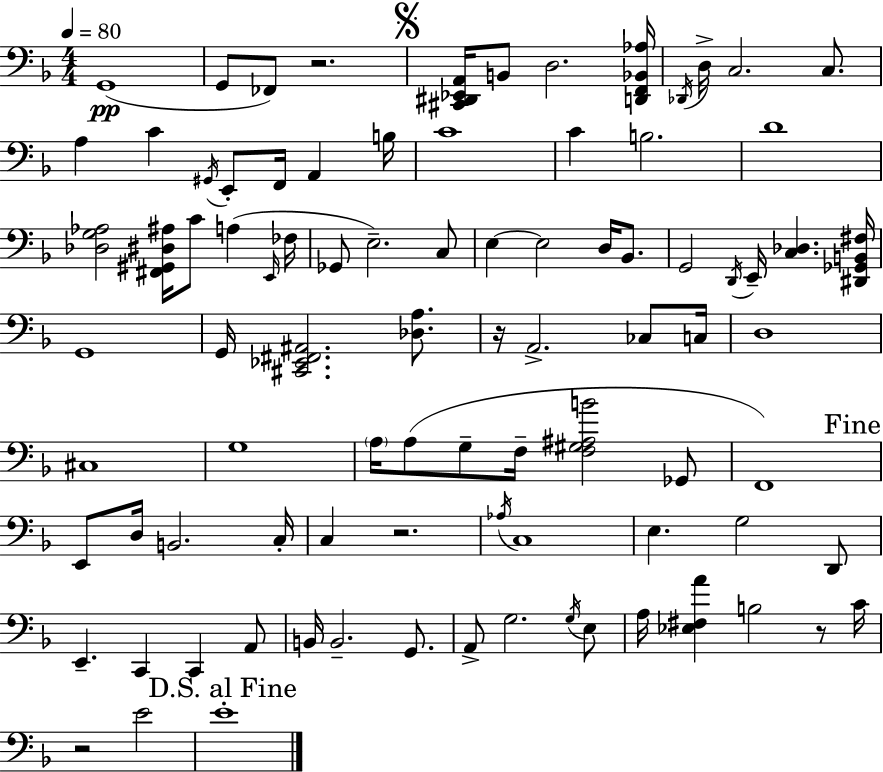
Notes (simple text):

G2/w G2/e Fb2/e R/h. [C#2,D#2,Eb2,A2]/s B2/e D3/h. [D2,F2,Bb2,Ab3]/s {Db2/s} D3/s C3/h. C3/e. A3/q C4/q {G#2/s} E2/e F2/s A2/q B3/s C4/w C4/q B3/h. D4/w [Db3,G3,Ab3]/h [F#2,G#2,D#3,A#3]/s C4/e A3/q {E2/s} Fb3/s Gb2/e E3/h. C3/e E3/q E3/h D3/s Bb2/e. G2/h {D2/s} E2/s [C3,Db3]/q. [D#2,Gb2,B2,F#3]/s G2/w G2/s [C#2,Eb2,F#2,A#2]/h. [Db3,A3]/e. R/s A2/h. Cb3/e C3/s D3/w C#3/w G3/w A3/s A3/e G3/e F3/s [F3,G#3,A#3,B4]/h Gb2/e F2/w E2/e D3/s B2/h. C3/s C3/q R/h. {Ab3/s} C3/w E3/q. G3/h D2/e E2/q. C2/q C2/q A2/e B2/s B2/h. G2/e. A2/e G3/h. {G3/s} E3/e A3/s [Eb3,F#3,A4]/q B3/h R/e C4/s R/h E4/h E4/w